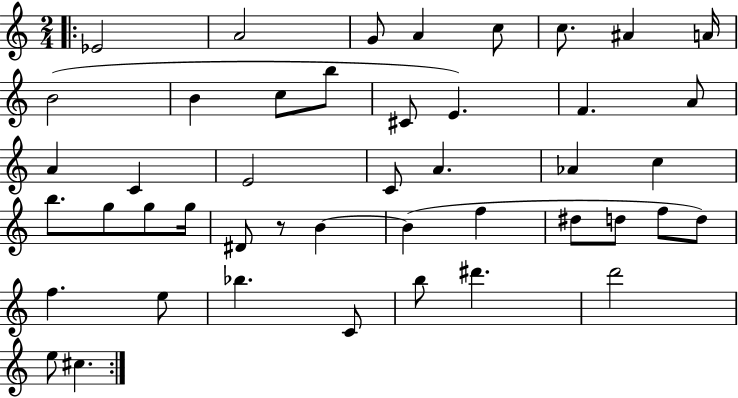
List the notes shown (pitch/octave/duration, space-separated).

Eb4/h A4/h G4/e A4/q C5/e C5/e. A#4/q A4/s B4/h B4/q C5/e B5/e C#4/e E4/q. F4/q. A4/e A4/q C4/q E4/h C4/e A4/q. Ab4/q C5/q B5/e. G5/e G5/e G5/s D#4/e R/e B4/q B4/q F5/q D#5/e D5/e F5/e D5/e F5/q. E5/e Bb5/q. C4/e B5/e D#6/q. D6/h E5/e C#5/q.